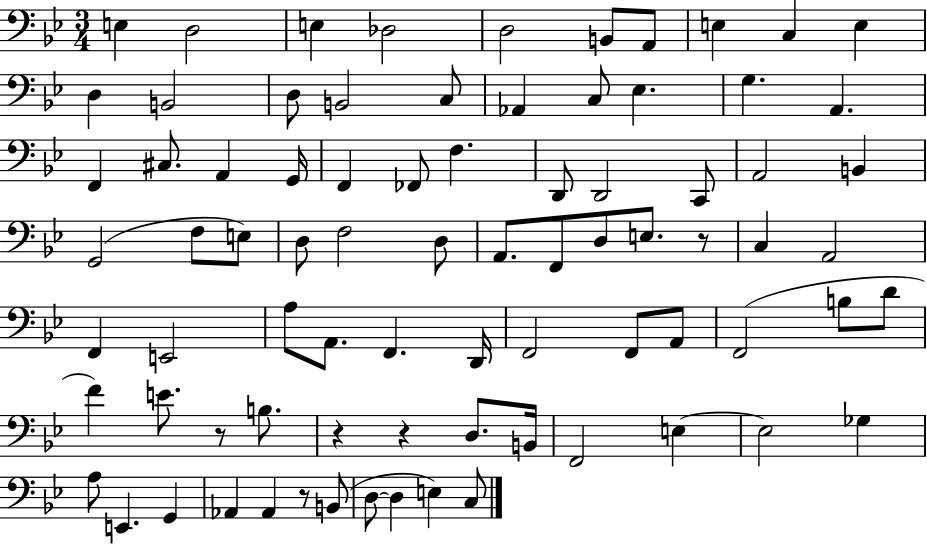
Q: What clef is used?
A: bass